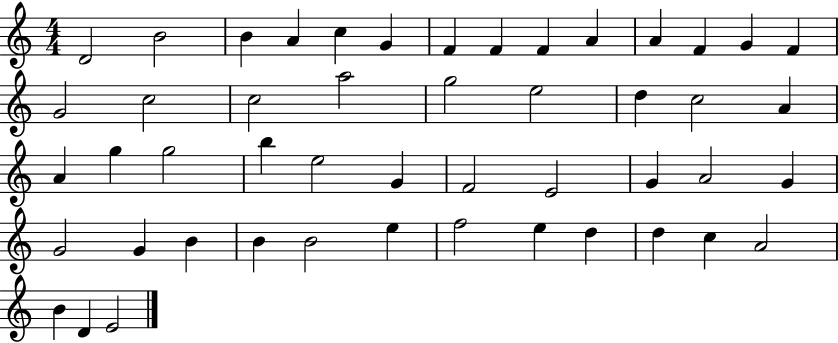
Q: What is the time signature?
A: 4/4